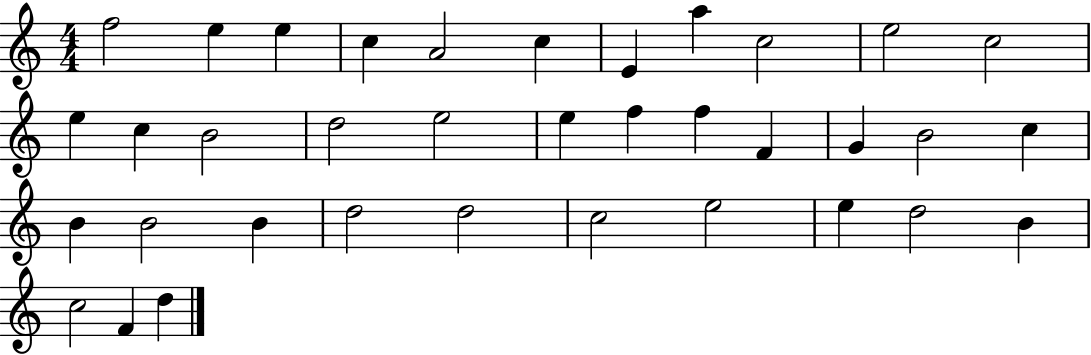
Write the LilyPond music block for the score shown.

{
  \clef treble
  \numericTimeSignature
  \time 4/4
  \key c \major
  f''2 e''4 e''4 | c''4 a'2 c''4 | e'4 a''4 c''2 | e''2 c''2 | \break e''4 c''4 b'2 | d''2 e''2 | e''4 f''4 f''4 f'4 | g'4 b'2 c''4 | \break b'4 b'2 b'4 | d''2 d''2 | c''2 e''2 | e''4 d''2 b'4 | \break c''2 f'4 d''4 | \bar "|."
}